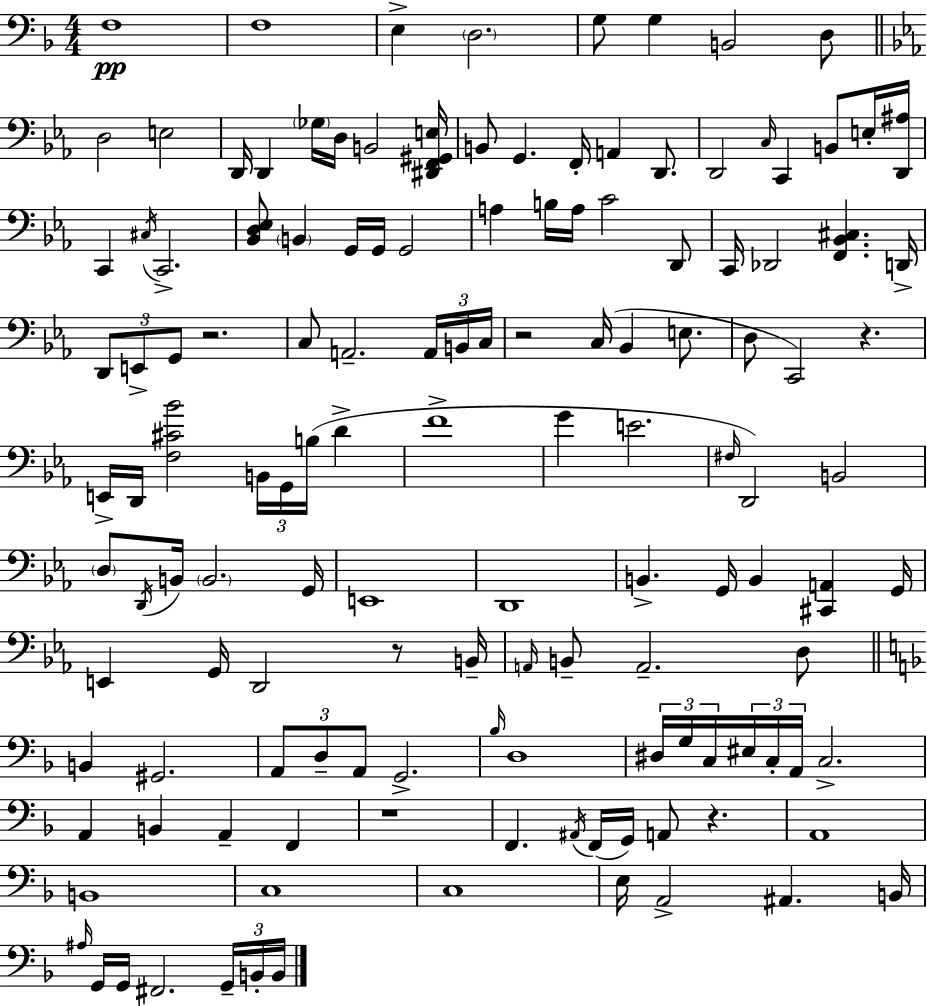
F3/w F3/w E3/q D3/h. G3/e G3/q B2/h D3/e D3/h E3/h D2/s D2/q Gb3/s D3/s B2/h [D#2,F2,G#2,E3]/s B2/e G2/q. F2/s A2/q D2/e. D2/h {C3/s} C2/q B2/e E3/s [D2,A#3]/s C2/q {C#3/s} C2/h. [Bb2,D3,Eb3]/e B2/q G2/s G2/s G2/h A3/q B3/s A3/s C4/h D2/e C2/s Db2/h [F2,Bb2,C#3]/q. D2/s 3(D2/e E2/e G2/e) R/h. C3/e A2/h. 3(A2/s B2/s C3/s) R/h C3/s Bb2/q E3/e. D3/e C2/h R/q. E2/s D2/s [F3,C#4,Bb4]/h 3(B2/s G2/s B3/s) D4/q F4/w G4/q E4/h. {F#3/s} D2/h B2/h D3/e {D2/s} B2/s B2/h. G2/s E2/w D2/w B2/q. G2/s B2/q [C#2,A2]/q G2/s E2/q G2/s D2/h R/e B2/s {A2/s} B2/e A2/h. D3/e B2/q G#2/h. 3(A2/e D3/e A2/e) G2/h. {Bb3/s} D3/w 3(D#3/s G3/s C3/s) 3(E#3/s C3/s A2/s) C3/h. A2/q B2/q A2/q F2/q R/w F2/q. {A#2/s} F2/s G2/s A2/e R/q. A2/w B2/w C3/w C3/w E3/s A2/h A#2/q. B2/s {A#3/s} G2/s G2/s F#2/h. 3(G2/s B2/s B2/s)